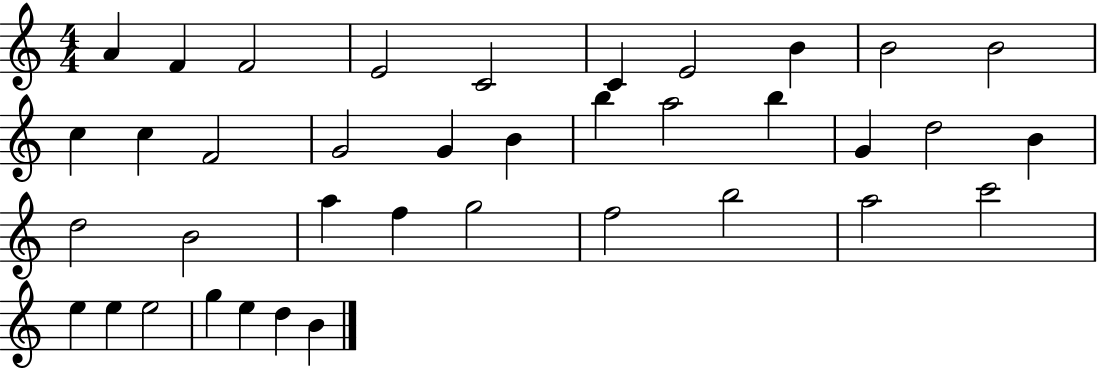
X:1
T:
M:4/4
L:1/8
K:C
A2 F2 F4 | E4 C4 | C2 E4 B2 | B4 B4 |
c2 c2 F4 | G4 G2 B2 | b2 a4 b2 | G2 d4 B2 |
d4 B4 | a2 f2 g4 | f4 b4 | a4 c'4 |
e2 e2 e4 | g2 e2 d2 B2 |]